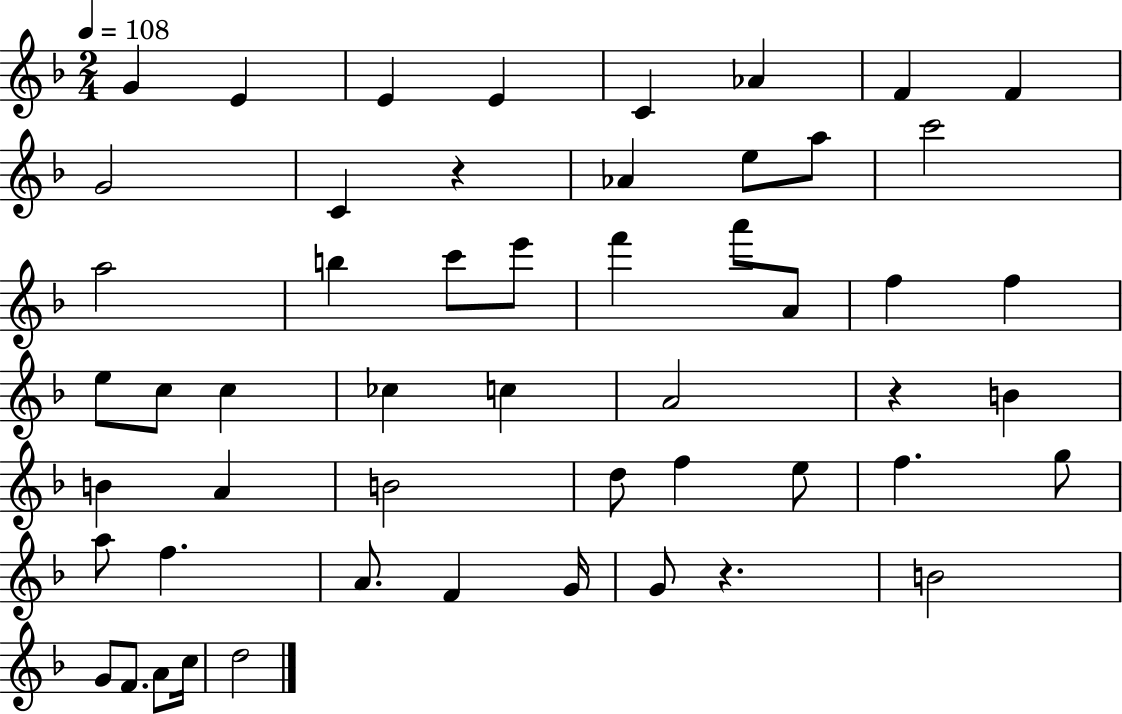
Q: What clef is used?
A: treble